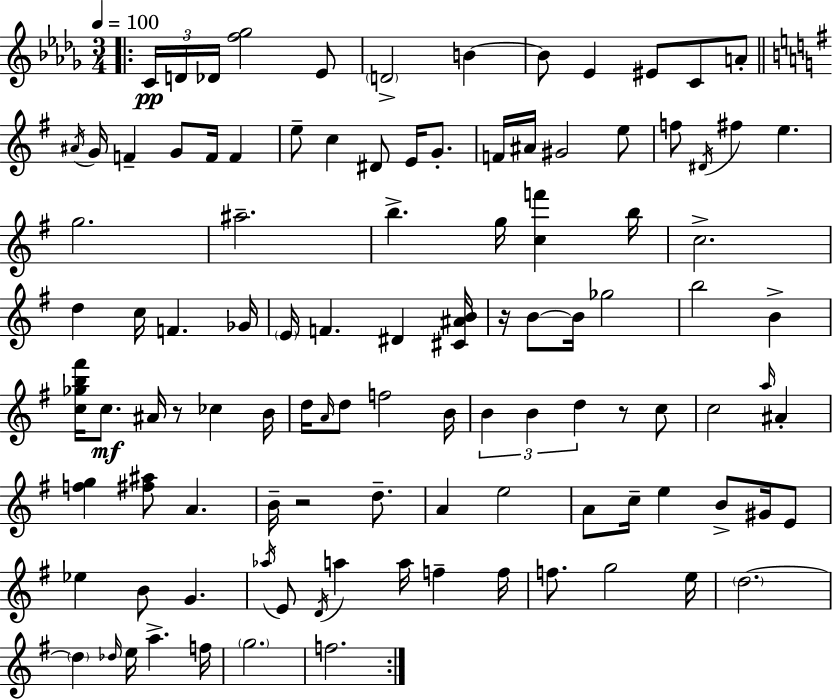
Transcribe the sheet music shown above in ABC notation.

X:1
T:
M:3/4
L:1/8
Q:1/4=100
K:Bbm
|: (3!pp!C/2 =D/2 _D/2 [fg]4 E | !accent!=D4 =B2- | =B E2 ^E C .=A ||
K:G
{/^A/2} G/2 !tenuto!=F2 G =F/2 =F2 | !tenuto!e c2 ^D E/2 .G3/2 | =F/2 ^A/2 ^G4 e | =f {/^D/2} ^f2 e3 |
g6 | !tenuto!^a6 | !accent!b3 g/2 [c=f']2 b/2 | !accent!c6 |
d2 c/2 =F3 _G/2 | E/2 =F3 ^D2 [^C^AB]/2 | z/2 B- B/2 _g4 | b4 !accent!B2 |
[c_gbf']/2 !mf!c3/2 ^A/2 z _c2 B/2 | d/2 {A/2} d =f4 B/2 | (3B2 B2 d2 z c | c4 {a/2} .^A2 |
[=fg]2 [^f^a] =A3 | !tenuto!B/2 z4 !tenuto!d3/2 | A2 e4 | A !tenuto!c/2 e2 !accent!B ^G/2 E |
_e2 B G3 | {/_a/2} E {/D/2} =a2 =a/2 !tenuto!=f2 =f/2 | =f3/2 g4 e/2 | d6- |
d2 {_d/2} e/2 !accent!a3 =f/2 | g6 | =f6 :|